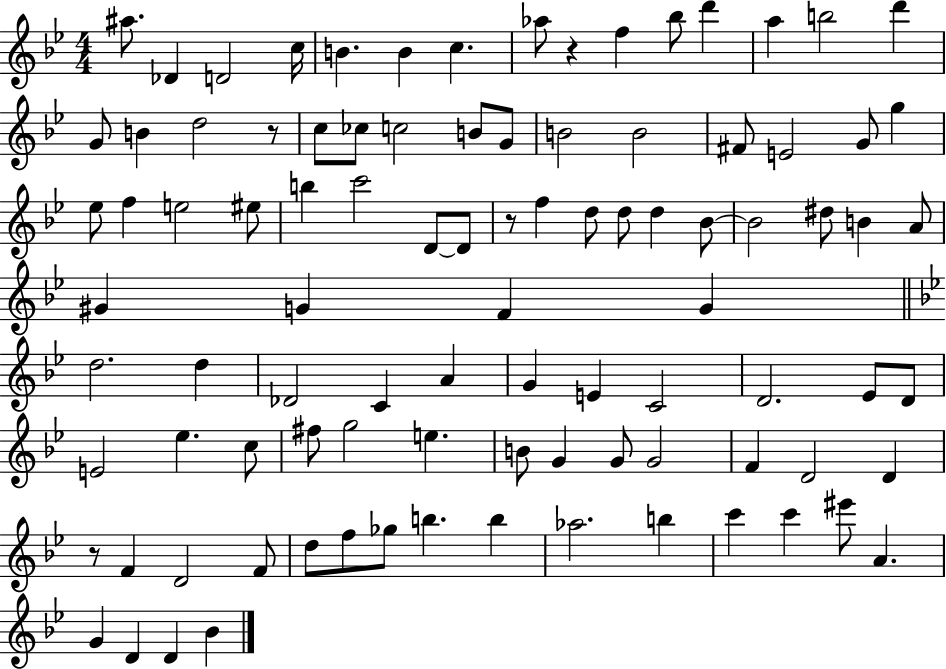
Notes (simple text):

A#5/e. Db4/q D4/h C5/s B4/q. B4/q C5/q. Ab5/e R/q F5/q Bb5/e D6/q A5/q B5/h D6/q G4/e B4/q D5/h R/e C5/e Cb5/e C5/h B4/e G4/e B4/h B4/h F#4/e E4/h G4/e G5/q Eb5/e F5/q E5/h E#5/e B5/q C6/h D4/e D4/e R/e F5/q D5/e D5/e D5/q Bb4/e Bb4/h D#5/e B4/q A4/e G#4/q G4/q F4/q G4/q D5/h. D5/q Db4/h C4/q A4/q G4/q E4/q C4/h D4/h. Eb4/e D4/e E4/h Eb5/q. C5/e F#5/e G5/h E5/q. B4/e G4/q G4/e G4/h F4/q D4/h D4/q R/e F4/q D4/h F4/e D5/e F5/e Gb5/e B5/q. B5/q Ab5/h. B5/q C6/q C6/q E#6/e A4/q. G4/q D4/q D4/q Bb4/q